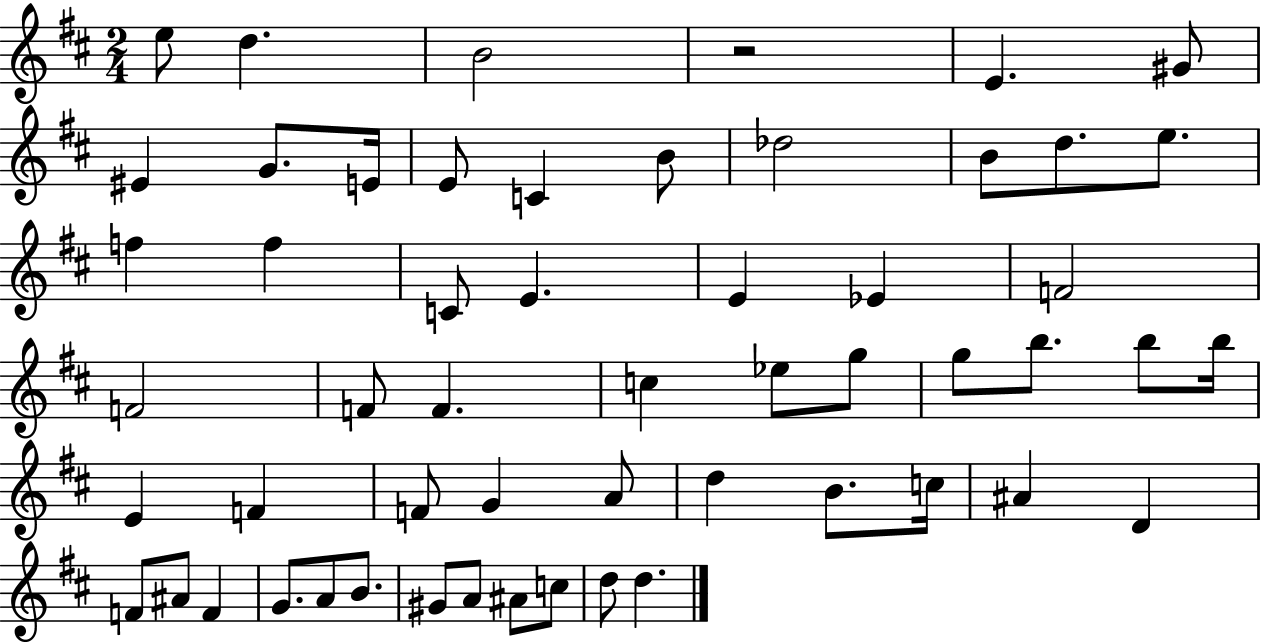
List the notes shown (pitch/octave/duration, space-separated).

E5/e D5/q. B4/h R/h E4/q. G#4/e E#4/q G4/e. E4/s E4/e C4/q B4/e Db5/h B4/e D5/e. E5/e. F5/q F5/q C4/e E4/q. E4/q Eb4/q F4/h F4/h F4/e F4/q. C5/q Eb5/e G5/e G5/e B5/e. B5/e B5/s E4/q F4/q F4/e G4/q A4/e D5/q B4/e. C5/s A#4/q D4/q F4/e A#4/e F4/q G4/e. A4/e B4/e. G#4/e A4/e A#4/e C5/e D5/e D5/q.